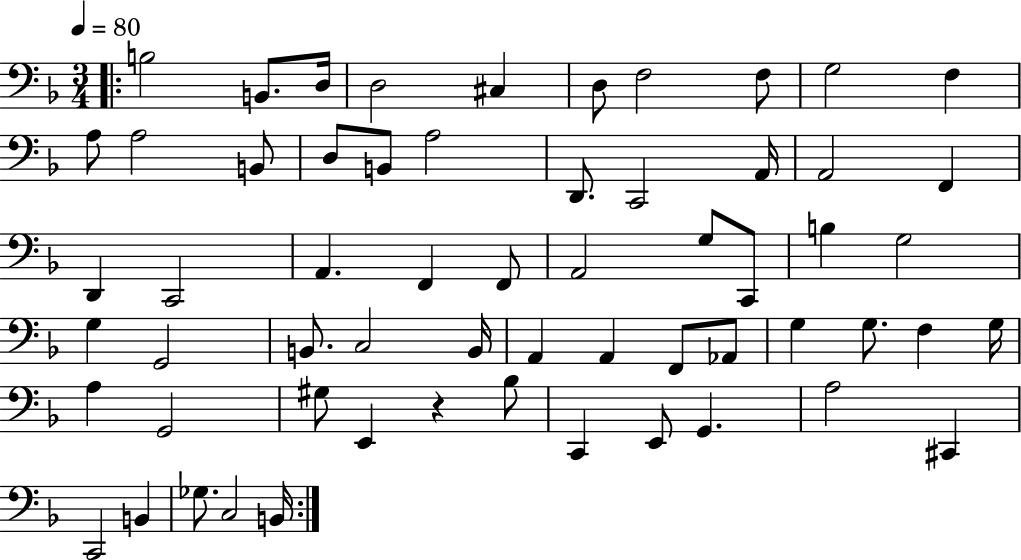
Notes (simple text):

B3/h B2/e. D3/s D3/h C#3/q D3/e F3/h F3/e G3/h F3/q A3/e A3/h B2/e D3/e B2/e A3/h D2/e. C2/h A2/s A2/h F2/q D2/q C2/h A2/q. F2/q F2/e A2/h G3/e C2/e B3/q G3/h G3/q G2/h B2/e. C3/h B2/s A2/q A2/q F2/e Ab2/e G3/q G3/e. F3/q G3/s A3/q G2/h G#3/e E2/q R/q Bb3/e C2/q E2/e G2/q. A3/h C#2/q C2/h B2/q Gb3/e. C3/h B2/s